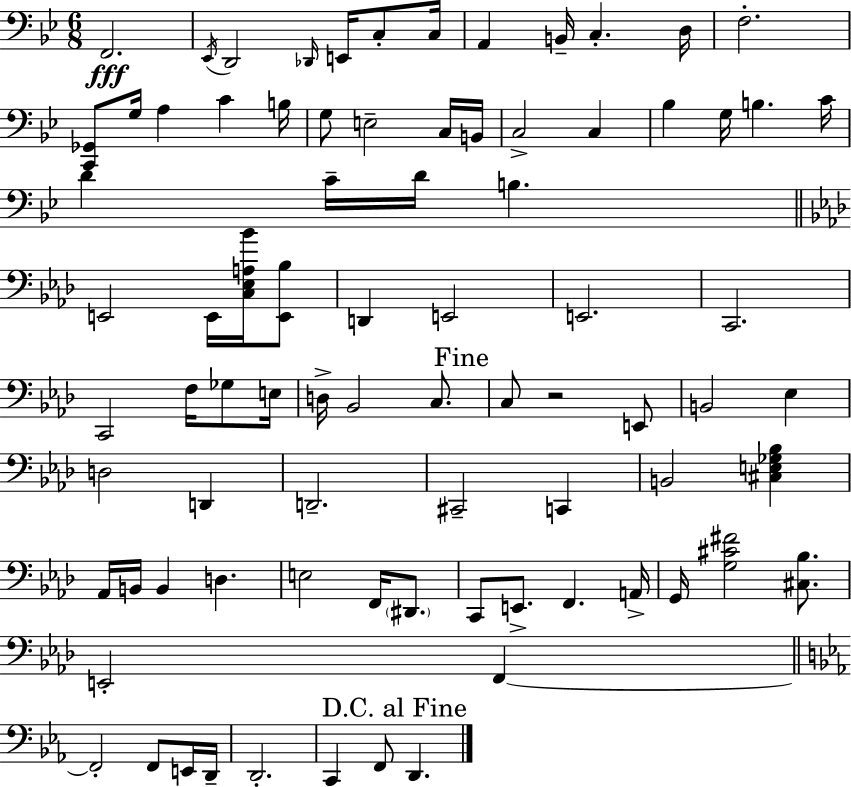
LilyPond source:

{
  \clef bass
  \numericTimeSignature
  \time 6/8
  \key g \minor
  f,2.\fff | \acciaccatura { ees,16 } d,2 \grace { des,16 } e,16 c8-. c16 | a,4 b,16-- c4.-. d16 | f2.-. | \break <c, ges,>8 g16 a4 c'4 b16 | g8 e2-- c16 b,16 | c2-> c4 | bes4 g16 b4. c'16 | \break d'4 c'16-- d'16 b4. | \bar "||" \break \key aes \major e,2 e,16 <c ees a bes'>16 <e, bes>8 | d,4 e,2 | e,2. | c,2. | \break c,2 f16 ges8 e16 | d16-> bes,2 c8. | \once \override Score.RehearsalMark.break-visibility = #begin-of-line-invisible \once \override Score.RehearsalMark.self-alignment-X = #RIGHT \mark "Fine" c8 r2 e,8 | b,2 ees4 | \break d2 d,4 | d,2.-- | cis,2-- c,4 | b,2 <cis e ges bes>4 | \break aes,16 b,16 b,4 d4. | e2 f,16 \parenthesize dis,8. | c,8 e,8.-> f,4. a,16-> | g,16 <g cis' fis'>2 <cis bes>8. | \break e,2-. f,4~ | \bar "||" \break \key ees \major f,2-. f,8 e,16 d,16-- | d,2.-. | c,4 f,8 d,4. | \once \override Score.RehearsalMark.break-visibility = #begin-of-line-invisible \once \override Score.RehearsalMark.self-alignment-X = #RIGHT \mark "D.C. al Fine" \bar "|."
}